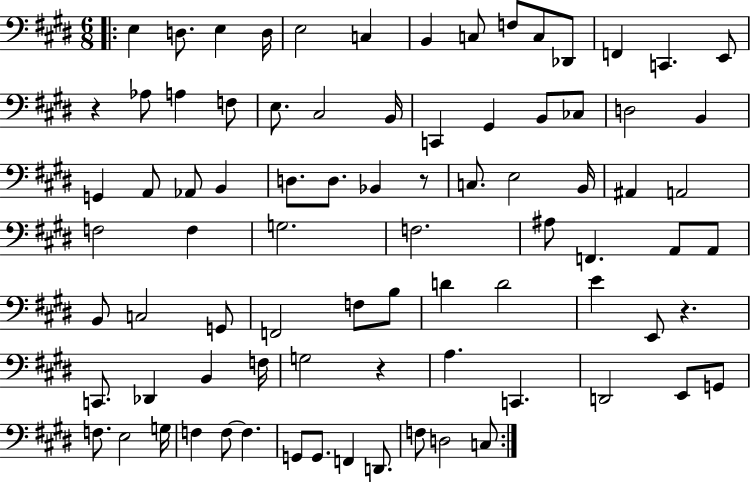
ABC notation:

X:1
T:
M:6/8
L:1/8
K:E clef=bass
|: E,2 =D,3/2 E,2 =D,/2 | E,4 =C,2 | B,,2 =C, =F, =C, _D,, | =F,,2 =C,,3 E,, |
z2 _A, =A,2 =F, | E,3/2 C,4 B,,/2 | =C,,2 G,,2 B,, _C, | =D,4 B,,2 |
=G,,2 A,, _A,, B,,2 | =D,3/2 =D,3/2 _B,,2 z | =C,3/2 E,4 B,,/2 | ^A,,2 =A,,4 |
=F,4 =F,2 | =G,6 | =F,6 | ^A, =F,,3 =A,, =A,, |
B,, =C,4 =G,, | =F,,4 =F, B, | =D2 =D4 | E2 E,, z3 |
=C,,3/2 _D,,2 B,,2 =F,/2 | =G,4 z2 | A,3 =C,,3 | =D,,4 E,, =G,, |
=F,3/2 E,4 =G,/2 | =F,2 =F,- =F,3 | =G,, =G,,3/2 =F,,2 =D,,3/2 | =F, =D,4 =C, :|